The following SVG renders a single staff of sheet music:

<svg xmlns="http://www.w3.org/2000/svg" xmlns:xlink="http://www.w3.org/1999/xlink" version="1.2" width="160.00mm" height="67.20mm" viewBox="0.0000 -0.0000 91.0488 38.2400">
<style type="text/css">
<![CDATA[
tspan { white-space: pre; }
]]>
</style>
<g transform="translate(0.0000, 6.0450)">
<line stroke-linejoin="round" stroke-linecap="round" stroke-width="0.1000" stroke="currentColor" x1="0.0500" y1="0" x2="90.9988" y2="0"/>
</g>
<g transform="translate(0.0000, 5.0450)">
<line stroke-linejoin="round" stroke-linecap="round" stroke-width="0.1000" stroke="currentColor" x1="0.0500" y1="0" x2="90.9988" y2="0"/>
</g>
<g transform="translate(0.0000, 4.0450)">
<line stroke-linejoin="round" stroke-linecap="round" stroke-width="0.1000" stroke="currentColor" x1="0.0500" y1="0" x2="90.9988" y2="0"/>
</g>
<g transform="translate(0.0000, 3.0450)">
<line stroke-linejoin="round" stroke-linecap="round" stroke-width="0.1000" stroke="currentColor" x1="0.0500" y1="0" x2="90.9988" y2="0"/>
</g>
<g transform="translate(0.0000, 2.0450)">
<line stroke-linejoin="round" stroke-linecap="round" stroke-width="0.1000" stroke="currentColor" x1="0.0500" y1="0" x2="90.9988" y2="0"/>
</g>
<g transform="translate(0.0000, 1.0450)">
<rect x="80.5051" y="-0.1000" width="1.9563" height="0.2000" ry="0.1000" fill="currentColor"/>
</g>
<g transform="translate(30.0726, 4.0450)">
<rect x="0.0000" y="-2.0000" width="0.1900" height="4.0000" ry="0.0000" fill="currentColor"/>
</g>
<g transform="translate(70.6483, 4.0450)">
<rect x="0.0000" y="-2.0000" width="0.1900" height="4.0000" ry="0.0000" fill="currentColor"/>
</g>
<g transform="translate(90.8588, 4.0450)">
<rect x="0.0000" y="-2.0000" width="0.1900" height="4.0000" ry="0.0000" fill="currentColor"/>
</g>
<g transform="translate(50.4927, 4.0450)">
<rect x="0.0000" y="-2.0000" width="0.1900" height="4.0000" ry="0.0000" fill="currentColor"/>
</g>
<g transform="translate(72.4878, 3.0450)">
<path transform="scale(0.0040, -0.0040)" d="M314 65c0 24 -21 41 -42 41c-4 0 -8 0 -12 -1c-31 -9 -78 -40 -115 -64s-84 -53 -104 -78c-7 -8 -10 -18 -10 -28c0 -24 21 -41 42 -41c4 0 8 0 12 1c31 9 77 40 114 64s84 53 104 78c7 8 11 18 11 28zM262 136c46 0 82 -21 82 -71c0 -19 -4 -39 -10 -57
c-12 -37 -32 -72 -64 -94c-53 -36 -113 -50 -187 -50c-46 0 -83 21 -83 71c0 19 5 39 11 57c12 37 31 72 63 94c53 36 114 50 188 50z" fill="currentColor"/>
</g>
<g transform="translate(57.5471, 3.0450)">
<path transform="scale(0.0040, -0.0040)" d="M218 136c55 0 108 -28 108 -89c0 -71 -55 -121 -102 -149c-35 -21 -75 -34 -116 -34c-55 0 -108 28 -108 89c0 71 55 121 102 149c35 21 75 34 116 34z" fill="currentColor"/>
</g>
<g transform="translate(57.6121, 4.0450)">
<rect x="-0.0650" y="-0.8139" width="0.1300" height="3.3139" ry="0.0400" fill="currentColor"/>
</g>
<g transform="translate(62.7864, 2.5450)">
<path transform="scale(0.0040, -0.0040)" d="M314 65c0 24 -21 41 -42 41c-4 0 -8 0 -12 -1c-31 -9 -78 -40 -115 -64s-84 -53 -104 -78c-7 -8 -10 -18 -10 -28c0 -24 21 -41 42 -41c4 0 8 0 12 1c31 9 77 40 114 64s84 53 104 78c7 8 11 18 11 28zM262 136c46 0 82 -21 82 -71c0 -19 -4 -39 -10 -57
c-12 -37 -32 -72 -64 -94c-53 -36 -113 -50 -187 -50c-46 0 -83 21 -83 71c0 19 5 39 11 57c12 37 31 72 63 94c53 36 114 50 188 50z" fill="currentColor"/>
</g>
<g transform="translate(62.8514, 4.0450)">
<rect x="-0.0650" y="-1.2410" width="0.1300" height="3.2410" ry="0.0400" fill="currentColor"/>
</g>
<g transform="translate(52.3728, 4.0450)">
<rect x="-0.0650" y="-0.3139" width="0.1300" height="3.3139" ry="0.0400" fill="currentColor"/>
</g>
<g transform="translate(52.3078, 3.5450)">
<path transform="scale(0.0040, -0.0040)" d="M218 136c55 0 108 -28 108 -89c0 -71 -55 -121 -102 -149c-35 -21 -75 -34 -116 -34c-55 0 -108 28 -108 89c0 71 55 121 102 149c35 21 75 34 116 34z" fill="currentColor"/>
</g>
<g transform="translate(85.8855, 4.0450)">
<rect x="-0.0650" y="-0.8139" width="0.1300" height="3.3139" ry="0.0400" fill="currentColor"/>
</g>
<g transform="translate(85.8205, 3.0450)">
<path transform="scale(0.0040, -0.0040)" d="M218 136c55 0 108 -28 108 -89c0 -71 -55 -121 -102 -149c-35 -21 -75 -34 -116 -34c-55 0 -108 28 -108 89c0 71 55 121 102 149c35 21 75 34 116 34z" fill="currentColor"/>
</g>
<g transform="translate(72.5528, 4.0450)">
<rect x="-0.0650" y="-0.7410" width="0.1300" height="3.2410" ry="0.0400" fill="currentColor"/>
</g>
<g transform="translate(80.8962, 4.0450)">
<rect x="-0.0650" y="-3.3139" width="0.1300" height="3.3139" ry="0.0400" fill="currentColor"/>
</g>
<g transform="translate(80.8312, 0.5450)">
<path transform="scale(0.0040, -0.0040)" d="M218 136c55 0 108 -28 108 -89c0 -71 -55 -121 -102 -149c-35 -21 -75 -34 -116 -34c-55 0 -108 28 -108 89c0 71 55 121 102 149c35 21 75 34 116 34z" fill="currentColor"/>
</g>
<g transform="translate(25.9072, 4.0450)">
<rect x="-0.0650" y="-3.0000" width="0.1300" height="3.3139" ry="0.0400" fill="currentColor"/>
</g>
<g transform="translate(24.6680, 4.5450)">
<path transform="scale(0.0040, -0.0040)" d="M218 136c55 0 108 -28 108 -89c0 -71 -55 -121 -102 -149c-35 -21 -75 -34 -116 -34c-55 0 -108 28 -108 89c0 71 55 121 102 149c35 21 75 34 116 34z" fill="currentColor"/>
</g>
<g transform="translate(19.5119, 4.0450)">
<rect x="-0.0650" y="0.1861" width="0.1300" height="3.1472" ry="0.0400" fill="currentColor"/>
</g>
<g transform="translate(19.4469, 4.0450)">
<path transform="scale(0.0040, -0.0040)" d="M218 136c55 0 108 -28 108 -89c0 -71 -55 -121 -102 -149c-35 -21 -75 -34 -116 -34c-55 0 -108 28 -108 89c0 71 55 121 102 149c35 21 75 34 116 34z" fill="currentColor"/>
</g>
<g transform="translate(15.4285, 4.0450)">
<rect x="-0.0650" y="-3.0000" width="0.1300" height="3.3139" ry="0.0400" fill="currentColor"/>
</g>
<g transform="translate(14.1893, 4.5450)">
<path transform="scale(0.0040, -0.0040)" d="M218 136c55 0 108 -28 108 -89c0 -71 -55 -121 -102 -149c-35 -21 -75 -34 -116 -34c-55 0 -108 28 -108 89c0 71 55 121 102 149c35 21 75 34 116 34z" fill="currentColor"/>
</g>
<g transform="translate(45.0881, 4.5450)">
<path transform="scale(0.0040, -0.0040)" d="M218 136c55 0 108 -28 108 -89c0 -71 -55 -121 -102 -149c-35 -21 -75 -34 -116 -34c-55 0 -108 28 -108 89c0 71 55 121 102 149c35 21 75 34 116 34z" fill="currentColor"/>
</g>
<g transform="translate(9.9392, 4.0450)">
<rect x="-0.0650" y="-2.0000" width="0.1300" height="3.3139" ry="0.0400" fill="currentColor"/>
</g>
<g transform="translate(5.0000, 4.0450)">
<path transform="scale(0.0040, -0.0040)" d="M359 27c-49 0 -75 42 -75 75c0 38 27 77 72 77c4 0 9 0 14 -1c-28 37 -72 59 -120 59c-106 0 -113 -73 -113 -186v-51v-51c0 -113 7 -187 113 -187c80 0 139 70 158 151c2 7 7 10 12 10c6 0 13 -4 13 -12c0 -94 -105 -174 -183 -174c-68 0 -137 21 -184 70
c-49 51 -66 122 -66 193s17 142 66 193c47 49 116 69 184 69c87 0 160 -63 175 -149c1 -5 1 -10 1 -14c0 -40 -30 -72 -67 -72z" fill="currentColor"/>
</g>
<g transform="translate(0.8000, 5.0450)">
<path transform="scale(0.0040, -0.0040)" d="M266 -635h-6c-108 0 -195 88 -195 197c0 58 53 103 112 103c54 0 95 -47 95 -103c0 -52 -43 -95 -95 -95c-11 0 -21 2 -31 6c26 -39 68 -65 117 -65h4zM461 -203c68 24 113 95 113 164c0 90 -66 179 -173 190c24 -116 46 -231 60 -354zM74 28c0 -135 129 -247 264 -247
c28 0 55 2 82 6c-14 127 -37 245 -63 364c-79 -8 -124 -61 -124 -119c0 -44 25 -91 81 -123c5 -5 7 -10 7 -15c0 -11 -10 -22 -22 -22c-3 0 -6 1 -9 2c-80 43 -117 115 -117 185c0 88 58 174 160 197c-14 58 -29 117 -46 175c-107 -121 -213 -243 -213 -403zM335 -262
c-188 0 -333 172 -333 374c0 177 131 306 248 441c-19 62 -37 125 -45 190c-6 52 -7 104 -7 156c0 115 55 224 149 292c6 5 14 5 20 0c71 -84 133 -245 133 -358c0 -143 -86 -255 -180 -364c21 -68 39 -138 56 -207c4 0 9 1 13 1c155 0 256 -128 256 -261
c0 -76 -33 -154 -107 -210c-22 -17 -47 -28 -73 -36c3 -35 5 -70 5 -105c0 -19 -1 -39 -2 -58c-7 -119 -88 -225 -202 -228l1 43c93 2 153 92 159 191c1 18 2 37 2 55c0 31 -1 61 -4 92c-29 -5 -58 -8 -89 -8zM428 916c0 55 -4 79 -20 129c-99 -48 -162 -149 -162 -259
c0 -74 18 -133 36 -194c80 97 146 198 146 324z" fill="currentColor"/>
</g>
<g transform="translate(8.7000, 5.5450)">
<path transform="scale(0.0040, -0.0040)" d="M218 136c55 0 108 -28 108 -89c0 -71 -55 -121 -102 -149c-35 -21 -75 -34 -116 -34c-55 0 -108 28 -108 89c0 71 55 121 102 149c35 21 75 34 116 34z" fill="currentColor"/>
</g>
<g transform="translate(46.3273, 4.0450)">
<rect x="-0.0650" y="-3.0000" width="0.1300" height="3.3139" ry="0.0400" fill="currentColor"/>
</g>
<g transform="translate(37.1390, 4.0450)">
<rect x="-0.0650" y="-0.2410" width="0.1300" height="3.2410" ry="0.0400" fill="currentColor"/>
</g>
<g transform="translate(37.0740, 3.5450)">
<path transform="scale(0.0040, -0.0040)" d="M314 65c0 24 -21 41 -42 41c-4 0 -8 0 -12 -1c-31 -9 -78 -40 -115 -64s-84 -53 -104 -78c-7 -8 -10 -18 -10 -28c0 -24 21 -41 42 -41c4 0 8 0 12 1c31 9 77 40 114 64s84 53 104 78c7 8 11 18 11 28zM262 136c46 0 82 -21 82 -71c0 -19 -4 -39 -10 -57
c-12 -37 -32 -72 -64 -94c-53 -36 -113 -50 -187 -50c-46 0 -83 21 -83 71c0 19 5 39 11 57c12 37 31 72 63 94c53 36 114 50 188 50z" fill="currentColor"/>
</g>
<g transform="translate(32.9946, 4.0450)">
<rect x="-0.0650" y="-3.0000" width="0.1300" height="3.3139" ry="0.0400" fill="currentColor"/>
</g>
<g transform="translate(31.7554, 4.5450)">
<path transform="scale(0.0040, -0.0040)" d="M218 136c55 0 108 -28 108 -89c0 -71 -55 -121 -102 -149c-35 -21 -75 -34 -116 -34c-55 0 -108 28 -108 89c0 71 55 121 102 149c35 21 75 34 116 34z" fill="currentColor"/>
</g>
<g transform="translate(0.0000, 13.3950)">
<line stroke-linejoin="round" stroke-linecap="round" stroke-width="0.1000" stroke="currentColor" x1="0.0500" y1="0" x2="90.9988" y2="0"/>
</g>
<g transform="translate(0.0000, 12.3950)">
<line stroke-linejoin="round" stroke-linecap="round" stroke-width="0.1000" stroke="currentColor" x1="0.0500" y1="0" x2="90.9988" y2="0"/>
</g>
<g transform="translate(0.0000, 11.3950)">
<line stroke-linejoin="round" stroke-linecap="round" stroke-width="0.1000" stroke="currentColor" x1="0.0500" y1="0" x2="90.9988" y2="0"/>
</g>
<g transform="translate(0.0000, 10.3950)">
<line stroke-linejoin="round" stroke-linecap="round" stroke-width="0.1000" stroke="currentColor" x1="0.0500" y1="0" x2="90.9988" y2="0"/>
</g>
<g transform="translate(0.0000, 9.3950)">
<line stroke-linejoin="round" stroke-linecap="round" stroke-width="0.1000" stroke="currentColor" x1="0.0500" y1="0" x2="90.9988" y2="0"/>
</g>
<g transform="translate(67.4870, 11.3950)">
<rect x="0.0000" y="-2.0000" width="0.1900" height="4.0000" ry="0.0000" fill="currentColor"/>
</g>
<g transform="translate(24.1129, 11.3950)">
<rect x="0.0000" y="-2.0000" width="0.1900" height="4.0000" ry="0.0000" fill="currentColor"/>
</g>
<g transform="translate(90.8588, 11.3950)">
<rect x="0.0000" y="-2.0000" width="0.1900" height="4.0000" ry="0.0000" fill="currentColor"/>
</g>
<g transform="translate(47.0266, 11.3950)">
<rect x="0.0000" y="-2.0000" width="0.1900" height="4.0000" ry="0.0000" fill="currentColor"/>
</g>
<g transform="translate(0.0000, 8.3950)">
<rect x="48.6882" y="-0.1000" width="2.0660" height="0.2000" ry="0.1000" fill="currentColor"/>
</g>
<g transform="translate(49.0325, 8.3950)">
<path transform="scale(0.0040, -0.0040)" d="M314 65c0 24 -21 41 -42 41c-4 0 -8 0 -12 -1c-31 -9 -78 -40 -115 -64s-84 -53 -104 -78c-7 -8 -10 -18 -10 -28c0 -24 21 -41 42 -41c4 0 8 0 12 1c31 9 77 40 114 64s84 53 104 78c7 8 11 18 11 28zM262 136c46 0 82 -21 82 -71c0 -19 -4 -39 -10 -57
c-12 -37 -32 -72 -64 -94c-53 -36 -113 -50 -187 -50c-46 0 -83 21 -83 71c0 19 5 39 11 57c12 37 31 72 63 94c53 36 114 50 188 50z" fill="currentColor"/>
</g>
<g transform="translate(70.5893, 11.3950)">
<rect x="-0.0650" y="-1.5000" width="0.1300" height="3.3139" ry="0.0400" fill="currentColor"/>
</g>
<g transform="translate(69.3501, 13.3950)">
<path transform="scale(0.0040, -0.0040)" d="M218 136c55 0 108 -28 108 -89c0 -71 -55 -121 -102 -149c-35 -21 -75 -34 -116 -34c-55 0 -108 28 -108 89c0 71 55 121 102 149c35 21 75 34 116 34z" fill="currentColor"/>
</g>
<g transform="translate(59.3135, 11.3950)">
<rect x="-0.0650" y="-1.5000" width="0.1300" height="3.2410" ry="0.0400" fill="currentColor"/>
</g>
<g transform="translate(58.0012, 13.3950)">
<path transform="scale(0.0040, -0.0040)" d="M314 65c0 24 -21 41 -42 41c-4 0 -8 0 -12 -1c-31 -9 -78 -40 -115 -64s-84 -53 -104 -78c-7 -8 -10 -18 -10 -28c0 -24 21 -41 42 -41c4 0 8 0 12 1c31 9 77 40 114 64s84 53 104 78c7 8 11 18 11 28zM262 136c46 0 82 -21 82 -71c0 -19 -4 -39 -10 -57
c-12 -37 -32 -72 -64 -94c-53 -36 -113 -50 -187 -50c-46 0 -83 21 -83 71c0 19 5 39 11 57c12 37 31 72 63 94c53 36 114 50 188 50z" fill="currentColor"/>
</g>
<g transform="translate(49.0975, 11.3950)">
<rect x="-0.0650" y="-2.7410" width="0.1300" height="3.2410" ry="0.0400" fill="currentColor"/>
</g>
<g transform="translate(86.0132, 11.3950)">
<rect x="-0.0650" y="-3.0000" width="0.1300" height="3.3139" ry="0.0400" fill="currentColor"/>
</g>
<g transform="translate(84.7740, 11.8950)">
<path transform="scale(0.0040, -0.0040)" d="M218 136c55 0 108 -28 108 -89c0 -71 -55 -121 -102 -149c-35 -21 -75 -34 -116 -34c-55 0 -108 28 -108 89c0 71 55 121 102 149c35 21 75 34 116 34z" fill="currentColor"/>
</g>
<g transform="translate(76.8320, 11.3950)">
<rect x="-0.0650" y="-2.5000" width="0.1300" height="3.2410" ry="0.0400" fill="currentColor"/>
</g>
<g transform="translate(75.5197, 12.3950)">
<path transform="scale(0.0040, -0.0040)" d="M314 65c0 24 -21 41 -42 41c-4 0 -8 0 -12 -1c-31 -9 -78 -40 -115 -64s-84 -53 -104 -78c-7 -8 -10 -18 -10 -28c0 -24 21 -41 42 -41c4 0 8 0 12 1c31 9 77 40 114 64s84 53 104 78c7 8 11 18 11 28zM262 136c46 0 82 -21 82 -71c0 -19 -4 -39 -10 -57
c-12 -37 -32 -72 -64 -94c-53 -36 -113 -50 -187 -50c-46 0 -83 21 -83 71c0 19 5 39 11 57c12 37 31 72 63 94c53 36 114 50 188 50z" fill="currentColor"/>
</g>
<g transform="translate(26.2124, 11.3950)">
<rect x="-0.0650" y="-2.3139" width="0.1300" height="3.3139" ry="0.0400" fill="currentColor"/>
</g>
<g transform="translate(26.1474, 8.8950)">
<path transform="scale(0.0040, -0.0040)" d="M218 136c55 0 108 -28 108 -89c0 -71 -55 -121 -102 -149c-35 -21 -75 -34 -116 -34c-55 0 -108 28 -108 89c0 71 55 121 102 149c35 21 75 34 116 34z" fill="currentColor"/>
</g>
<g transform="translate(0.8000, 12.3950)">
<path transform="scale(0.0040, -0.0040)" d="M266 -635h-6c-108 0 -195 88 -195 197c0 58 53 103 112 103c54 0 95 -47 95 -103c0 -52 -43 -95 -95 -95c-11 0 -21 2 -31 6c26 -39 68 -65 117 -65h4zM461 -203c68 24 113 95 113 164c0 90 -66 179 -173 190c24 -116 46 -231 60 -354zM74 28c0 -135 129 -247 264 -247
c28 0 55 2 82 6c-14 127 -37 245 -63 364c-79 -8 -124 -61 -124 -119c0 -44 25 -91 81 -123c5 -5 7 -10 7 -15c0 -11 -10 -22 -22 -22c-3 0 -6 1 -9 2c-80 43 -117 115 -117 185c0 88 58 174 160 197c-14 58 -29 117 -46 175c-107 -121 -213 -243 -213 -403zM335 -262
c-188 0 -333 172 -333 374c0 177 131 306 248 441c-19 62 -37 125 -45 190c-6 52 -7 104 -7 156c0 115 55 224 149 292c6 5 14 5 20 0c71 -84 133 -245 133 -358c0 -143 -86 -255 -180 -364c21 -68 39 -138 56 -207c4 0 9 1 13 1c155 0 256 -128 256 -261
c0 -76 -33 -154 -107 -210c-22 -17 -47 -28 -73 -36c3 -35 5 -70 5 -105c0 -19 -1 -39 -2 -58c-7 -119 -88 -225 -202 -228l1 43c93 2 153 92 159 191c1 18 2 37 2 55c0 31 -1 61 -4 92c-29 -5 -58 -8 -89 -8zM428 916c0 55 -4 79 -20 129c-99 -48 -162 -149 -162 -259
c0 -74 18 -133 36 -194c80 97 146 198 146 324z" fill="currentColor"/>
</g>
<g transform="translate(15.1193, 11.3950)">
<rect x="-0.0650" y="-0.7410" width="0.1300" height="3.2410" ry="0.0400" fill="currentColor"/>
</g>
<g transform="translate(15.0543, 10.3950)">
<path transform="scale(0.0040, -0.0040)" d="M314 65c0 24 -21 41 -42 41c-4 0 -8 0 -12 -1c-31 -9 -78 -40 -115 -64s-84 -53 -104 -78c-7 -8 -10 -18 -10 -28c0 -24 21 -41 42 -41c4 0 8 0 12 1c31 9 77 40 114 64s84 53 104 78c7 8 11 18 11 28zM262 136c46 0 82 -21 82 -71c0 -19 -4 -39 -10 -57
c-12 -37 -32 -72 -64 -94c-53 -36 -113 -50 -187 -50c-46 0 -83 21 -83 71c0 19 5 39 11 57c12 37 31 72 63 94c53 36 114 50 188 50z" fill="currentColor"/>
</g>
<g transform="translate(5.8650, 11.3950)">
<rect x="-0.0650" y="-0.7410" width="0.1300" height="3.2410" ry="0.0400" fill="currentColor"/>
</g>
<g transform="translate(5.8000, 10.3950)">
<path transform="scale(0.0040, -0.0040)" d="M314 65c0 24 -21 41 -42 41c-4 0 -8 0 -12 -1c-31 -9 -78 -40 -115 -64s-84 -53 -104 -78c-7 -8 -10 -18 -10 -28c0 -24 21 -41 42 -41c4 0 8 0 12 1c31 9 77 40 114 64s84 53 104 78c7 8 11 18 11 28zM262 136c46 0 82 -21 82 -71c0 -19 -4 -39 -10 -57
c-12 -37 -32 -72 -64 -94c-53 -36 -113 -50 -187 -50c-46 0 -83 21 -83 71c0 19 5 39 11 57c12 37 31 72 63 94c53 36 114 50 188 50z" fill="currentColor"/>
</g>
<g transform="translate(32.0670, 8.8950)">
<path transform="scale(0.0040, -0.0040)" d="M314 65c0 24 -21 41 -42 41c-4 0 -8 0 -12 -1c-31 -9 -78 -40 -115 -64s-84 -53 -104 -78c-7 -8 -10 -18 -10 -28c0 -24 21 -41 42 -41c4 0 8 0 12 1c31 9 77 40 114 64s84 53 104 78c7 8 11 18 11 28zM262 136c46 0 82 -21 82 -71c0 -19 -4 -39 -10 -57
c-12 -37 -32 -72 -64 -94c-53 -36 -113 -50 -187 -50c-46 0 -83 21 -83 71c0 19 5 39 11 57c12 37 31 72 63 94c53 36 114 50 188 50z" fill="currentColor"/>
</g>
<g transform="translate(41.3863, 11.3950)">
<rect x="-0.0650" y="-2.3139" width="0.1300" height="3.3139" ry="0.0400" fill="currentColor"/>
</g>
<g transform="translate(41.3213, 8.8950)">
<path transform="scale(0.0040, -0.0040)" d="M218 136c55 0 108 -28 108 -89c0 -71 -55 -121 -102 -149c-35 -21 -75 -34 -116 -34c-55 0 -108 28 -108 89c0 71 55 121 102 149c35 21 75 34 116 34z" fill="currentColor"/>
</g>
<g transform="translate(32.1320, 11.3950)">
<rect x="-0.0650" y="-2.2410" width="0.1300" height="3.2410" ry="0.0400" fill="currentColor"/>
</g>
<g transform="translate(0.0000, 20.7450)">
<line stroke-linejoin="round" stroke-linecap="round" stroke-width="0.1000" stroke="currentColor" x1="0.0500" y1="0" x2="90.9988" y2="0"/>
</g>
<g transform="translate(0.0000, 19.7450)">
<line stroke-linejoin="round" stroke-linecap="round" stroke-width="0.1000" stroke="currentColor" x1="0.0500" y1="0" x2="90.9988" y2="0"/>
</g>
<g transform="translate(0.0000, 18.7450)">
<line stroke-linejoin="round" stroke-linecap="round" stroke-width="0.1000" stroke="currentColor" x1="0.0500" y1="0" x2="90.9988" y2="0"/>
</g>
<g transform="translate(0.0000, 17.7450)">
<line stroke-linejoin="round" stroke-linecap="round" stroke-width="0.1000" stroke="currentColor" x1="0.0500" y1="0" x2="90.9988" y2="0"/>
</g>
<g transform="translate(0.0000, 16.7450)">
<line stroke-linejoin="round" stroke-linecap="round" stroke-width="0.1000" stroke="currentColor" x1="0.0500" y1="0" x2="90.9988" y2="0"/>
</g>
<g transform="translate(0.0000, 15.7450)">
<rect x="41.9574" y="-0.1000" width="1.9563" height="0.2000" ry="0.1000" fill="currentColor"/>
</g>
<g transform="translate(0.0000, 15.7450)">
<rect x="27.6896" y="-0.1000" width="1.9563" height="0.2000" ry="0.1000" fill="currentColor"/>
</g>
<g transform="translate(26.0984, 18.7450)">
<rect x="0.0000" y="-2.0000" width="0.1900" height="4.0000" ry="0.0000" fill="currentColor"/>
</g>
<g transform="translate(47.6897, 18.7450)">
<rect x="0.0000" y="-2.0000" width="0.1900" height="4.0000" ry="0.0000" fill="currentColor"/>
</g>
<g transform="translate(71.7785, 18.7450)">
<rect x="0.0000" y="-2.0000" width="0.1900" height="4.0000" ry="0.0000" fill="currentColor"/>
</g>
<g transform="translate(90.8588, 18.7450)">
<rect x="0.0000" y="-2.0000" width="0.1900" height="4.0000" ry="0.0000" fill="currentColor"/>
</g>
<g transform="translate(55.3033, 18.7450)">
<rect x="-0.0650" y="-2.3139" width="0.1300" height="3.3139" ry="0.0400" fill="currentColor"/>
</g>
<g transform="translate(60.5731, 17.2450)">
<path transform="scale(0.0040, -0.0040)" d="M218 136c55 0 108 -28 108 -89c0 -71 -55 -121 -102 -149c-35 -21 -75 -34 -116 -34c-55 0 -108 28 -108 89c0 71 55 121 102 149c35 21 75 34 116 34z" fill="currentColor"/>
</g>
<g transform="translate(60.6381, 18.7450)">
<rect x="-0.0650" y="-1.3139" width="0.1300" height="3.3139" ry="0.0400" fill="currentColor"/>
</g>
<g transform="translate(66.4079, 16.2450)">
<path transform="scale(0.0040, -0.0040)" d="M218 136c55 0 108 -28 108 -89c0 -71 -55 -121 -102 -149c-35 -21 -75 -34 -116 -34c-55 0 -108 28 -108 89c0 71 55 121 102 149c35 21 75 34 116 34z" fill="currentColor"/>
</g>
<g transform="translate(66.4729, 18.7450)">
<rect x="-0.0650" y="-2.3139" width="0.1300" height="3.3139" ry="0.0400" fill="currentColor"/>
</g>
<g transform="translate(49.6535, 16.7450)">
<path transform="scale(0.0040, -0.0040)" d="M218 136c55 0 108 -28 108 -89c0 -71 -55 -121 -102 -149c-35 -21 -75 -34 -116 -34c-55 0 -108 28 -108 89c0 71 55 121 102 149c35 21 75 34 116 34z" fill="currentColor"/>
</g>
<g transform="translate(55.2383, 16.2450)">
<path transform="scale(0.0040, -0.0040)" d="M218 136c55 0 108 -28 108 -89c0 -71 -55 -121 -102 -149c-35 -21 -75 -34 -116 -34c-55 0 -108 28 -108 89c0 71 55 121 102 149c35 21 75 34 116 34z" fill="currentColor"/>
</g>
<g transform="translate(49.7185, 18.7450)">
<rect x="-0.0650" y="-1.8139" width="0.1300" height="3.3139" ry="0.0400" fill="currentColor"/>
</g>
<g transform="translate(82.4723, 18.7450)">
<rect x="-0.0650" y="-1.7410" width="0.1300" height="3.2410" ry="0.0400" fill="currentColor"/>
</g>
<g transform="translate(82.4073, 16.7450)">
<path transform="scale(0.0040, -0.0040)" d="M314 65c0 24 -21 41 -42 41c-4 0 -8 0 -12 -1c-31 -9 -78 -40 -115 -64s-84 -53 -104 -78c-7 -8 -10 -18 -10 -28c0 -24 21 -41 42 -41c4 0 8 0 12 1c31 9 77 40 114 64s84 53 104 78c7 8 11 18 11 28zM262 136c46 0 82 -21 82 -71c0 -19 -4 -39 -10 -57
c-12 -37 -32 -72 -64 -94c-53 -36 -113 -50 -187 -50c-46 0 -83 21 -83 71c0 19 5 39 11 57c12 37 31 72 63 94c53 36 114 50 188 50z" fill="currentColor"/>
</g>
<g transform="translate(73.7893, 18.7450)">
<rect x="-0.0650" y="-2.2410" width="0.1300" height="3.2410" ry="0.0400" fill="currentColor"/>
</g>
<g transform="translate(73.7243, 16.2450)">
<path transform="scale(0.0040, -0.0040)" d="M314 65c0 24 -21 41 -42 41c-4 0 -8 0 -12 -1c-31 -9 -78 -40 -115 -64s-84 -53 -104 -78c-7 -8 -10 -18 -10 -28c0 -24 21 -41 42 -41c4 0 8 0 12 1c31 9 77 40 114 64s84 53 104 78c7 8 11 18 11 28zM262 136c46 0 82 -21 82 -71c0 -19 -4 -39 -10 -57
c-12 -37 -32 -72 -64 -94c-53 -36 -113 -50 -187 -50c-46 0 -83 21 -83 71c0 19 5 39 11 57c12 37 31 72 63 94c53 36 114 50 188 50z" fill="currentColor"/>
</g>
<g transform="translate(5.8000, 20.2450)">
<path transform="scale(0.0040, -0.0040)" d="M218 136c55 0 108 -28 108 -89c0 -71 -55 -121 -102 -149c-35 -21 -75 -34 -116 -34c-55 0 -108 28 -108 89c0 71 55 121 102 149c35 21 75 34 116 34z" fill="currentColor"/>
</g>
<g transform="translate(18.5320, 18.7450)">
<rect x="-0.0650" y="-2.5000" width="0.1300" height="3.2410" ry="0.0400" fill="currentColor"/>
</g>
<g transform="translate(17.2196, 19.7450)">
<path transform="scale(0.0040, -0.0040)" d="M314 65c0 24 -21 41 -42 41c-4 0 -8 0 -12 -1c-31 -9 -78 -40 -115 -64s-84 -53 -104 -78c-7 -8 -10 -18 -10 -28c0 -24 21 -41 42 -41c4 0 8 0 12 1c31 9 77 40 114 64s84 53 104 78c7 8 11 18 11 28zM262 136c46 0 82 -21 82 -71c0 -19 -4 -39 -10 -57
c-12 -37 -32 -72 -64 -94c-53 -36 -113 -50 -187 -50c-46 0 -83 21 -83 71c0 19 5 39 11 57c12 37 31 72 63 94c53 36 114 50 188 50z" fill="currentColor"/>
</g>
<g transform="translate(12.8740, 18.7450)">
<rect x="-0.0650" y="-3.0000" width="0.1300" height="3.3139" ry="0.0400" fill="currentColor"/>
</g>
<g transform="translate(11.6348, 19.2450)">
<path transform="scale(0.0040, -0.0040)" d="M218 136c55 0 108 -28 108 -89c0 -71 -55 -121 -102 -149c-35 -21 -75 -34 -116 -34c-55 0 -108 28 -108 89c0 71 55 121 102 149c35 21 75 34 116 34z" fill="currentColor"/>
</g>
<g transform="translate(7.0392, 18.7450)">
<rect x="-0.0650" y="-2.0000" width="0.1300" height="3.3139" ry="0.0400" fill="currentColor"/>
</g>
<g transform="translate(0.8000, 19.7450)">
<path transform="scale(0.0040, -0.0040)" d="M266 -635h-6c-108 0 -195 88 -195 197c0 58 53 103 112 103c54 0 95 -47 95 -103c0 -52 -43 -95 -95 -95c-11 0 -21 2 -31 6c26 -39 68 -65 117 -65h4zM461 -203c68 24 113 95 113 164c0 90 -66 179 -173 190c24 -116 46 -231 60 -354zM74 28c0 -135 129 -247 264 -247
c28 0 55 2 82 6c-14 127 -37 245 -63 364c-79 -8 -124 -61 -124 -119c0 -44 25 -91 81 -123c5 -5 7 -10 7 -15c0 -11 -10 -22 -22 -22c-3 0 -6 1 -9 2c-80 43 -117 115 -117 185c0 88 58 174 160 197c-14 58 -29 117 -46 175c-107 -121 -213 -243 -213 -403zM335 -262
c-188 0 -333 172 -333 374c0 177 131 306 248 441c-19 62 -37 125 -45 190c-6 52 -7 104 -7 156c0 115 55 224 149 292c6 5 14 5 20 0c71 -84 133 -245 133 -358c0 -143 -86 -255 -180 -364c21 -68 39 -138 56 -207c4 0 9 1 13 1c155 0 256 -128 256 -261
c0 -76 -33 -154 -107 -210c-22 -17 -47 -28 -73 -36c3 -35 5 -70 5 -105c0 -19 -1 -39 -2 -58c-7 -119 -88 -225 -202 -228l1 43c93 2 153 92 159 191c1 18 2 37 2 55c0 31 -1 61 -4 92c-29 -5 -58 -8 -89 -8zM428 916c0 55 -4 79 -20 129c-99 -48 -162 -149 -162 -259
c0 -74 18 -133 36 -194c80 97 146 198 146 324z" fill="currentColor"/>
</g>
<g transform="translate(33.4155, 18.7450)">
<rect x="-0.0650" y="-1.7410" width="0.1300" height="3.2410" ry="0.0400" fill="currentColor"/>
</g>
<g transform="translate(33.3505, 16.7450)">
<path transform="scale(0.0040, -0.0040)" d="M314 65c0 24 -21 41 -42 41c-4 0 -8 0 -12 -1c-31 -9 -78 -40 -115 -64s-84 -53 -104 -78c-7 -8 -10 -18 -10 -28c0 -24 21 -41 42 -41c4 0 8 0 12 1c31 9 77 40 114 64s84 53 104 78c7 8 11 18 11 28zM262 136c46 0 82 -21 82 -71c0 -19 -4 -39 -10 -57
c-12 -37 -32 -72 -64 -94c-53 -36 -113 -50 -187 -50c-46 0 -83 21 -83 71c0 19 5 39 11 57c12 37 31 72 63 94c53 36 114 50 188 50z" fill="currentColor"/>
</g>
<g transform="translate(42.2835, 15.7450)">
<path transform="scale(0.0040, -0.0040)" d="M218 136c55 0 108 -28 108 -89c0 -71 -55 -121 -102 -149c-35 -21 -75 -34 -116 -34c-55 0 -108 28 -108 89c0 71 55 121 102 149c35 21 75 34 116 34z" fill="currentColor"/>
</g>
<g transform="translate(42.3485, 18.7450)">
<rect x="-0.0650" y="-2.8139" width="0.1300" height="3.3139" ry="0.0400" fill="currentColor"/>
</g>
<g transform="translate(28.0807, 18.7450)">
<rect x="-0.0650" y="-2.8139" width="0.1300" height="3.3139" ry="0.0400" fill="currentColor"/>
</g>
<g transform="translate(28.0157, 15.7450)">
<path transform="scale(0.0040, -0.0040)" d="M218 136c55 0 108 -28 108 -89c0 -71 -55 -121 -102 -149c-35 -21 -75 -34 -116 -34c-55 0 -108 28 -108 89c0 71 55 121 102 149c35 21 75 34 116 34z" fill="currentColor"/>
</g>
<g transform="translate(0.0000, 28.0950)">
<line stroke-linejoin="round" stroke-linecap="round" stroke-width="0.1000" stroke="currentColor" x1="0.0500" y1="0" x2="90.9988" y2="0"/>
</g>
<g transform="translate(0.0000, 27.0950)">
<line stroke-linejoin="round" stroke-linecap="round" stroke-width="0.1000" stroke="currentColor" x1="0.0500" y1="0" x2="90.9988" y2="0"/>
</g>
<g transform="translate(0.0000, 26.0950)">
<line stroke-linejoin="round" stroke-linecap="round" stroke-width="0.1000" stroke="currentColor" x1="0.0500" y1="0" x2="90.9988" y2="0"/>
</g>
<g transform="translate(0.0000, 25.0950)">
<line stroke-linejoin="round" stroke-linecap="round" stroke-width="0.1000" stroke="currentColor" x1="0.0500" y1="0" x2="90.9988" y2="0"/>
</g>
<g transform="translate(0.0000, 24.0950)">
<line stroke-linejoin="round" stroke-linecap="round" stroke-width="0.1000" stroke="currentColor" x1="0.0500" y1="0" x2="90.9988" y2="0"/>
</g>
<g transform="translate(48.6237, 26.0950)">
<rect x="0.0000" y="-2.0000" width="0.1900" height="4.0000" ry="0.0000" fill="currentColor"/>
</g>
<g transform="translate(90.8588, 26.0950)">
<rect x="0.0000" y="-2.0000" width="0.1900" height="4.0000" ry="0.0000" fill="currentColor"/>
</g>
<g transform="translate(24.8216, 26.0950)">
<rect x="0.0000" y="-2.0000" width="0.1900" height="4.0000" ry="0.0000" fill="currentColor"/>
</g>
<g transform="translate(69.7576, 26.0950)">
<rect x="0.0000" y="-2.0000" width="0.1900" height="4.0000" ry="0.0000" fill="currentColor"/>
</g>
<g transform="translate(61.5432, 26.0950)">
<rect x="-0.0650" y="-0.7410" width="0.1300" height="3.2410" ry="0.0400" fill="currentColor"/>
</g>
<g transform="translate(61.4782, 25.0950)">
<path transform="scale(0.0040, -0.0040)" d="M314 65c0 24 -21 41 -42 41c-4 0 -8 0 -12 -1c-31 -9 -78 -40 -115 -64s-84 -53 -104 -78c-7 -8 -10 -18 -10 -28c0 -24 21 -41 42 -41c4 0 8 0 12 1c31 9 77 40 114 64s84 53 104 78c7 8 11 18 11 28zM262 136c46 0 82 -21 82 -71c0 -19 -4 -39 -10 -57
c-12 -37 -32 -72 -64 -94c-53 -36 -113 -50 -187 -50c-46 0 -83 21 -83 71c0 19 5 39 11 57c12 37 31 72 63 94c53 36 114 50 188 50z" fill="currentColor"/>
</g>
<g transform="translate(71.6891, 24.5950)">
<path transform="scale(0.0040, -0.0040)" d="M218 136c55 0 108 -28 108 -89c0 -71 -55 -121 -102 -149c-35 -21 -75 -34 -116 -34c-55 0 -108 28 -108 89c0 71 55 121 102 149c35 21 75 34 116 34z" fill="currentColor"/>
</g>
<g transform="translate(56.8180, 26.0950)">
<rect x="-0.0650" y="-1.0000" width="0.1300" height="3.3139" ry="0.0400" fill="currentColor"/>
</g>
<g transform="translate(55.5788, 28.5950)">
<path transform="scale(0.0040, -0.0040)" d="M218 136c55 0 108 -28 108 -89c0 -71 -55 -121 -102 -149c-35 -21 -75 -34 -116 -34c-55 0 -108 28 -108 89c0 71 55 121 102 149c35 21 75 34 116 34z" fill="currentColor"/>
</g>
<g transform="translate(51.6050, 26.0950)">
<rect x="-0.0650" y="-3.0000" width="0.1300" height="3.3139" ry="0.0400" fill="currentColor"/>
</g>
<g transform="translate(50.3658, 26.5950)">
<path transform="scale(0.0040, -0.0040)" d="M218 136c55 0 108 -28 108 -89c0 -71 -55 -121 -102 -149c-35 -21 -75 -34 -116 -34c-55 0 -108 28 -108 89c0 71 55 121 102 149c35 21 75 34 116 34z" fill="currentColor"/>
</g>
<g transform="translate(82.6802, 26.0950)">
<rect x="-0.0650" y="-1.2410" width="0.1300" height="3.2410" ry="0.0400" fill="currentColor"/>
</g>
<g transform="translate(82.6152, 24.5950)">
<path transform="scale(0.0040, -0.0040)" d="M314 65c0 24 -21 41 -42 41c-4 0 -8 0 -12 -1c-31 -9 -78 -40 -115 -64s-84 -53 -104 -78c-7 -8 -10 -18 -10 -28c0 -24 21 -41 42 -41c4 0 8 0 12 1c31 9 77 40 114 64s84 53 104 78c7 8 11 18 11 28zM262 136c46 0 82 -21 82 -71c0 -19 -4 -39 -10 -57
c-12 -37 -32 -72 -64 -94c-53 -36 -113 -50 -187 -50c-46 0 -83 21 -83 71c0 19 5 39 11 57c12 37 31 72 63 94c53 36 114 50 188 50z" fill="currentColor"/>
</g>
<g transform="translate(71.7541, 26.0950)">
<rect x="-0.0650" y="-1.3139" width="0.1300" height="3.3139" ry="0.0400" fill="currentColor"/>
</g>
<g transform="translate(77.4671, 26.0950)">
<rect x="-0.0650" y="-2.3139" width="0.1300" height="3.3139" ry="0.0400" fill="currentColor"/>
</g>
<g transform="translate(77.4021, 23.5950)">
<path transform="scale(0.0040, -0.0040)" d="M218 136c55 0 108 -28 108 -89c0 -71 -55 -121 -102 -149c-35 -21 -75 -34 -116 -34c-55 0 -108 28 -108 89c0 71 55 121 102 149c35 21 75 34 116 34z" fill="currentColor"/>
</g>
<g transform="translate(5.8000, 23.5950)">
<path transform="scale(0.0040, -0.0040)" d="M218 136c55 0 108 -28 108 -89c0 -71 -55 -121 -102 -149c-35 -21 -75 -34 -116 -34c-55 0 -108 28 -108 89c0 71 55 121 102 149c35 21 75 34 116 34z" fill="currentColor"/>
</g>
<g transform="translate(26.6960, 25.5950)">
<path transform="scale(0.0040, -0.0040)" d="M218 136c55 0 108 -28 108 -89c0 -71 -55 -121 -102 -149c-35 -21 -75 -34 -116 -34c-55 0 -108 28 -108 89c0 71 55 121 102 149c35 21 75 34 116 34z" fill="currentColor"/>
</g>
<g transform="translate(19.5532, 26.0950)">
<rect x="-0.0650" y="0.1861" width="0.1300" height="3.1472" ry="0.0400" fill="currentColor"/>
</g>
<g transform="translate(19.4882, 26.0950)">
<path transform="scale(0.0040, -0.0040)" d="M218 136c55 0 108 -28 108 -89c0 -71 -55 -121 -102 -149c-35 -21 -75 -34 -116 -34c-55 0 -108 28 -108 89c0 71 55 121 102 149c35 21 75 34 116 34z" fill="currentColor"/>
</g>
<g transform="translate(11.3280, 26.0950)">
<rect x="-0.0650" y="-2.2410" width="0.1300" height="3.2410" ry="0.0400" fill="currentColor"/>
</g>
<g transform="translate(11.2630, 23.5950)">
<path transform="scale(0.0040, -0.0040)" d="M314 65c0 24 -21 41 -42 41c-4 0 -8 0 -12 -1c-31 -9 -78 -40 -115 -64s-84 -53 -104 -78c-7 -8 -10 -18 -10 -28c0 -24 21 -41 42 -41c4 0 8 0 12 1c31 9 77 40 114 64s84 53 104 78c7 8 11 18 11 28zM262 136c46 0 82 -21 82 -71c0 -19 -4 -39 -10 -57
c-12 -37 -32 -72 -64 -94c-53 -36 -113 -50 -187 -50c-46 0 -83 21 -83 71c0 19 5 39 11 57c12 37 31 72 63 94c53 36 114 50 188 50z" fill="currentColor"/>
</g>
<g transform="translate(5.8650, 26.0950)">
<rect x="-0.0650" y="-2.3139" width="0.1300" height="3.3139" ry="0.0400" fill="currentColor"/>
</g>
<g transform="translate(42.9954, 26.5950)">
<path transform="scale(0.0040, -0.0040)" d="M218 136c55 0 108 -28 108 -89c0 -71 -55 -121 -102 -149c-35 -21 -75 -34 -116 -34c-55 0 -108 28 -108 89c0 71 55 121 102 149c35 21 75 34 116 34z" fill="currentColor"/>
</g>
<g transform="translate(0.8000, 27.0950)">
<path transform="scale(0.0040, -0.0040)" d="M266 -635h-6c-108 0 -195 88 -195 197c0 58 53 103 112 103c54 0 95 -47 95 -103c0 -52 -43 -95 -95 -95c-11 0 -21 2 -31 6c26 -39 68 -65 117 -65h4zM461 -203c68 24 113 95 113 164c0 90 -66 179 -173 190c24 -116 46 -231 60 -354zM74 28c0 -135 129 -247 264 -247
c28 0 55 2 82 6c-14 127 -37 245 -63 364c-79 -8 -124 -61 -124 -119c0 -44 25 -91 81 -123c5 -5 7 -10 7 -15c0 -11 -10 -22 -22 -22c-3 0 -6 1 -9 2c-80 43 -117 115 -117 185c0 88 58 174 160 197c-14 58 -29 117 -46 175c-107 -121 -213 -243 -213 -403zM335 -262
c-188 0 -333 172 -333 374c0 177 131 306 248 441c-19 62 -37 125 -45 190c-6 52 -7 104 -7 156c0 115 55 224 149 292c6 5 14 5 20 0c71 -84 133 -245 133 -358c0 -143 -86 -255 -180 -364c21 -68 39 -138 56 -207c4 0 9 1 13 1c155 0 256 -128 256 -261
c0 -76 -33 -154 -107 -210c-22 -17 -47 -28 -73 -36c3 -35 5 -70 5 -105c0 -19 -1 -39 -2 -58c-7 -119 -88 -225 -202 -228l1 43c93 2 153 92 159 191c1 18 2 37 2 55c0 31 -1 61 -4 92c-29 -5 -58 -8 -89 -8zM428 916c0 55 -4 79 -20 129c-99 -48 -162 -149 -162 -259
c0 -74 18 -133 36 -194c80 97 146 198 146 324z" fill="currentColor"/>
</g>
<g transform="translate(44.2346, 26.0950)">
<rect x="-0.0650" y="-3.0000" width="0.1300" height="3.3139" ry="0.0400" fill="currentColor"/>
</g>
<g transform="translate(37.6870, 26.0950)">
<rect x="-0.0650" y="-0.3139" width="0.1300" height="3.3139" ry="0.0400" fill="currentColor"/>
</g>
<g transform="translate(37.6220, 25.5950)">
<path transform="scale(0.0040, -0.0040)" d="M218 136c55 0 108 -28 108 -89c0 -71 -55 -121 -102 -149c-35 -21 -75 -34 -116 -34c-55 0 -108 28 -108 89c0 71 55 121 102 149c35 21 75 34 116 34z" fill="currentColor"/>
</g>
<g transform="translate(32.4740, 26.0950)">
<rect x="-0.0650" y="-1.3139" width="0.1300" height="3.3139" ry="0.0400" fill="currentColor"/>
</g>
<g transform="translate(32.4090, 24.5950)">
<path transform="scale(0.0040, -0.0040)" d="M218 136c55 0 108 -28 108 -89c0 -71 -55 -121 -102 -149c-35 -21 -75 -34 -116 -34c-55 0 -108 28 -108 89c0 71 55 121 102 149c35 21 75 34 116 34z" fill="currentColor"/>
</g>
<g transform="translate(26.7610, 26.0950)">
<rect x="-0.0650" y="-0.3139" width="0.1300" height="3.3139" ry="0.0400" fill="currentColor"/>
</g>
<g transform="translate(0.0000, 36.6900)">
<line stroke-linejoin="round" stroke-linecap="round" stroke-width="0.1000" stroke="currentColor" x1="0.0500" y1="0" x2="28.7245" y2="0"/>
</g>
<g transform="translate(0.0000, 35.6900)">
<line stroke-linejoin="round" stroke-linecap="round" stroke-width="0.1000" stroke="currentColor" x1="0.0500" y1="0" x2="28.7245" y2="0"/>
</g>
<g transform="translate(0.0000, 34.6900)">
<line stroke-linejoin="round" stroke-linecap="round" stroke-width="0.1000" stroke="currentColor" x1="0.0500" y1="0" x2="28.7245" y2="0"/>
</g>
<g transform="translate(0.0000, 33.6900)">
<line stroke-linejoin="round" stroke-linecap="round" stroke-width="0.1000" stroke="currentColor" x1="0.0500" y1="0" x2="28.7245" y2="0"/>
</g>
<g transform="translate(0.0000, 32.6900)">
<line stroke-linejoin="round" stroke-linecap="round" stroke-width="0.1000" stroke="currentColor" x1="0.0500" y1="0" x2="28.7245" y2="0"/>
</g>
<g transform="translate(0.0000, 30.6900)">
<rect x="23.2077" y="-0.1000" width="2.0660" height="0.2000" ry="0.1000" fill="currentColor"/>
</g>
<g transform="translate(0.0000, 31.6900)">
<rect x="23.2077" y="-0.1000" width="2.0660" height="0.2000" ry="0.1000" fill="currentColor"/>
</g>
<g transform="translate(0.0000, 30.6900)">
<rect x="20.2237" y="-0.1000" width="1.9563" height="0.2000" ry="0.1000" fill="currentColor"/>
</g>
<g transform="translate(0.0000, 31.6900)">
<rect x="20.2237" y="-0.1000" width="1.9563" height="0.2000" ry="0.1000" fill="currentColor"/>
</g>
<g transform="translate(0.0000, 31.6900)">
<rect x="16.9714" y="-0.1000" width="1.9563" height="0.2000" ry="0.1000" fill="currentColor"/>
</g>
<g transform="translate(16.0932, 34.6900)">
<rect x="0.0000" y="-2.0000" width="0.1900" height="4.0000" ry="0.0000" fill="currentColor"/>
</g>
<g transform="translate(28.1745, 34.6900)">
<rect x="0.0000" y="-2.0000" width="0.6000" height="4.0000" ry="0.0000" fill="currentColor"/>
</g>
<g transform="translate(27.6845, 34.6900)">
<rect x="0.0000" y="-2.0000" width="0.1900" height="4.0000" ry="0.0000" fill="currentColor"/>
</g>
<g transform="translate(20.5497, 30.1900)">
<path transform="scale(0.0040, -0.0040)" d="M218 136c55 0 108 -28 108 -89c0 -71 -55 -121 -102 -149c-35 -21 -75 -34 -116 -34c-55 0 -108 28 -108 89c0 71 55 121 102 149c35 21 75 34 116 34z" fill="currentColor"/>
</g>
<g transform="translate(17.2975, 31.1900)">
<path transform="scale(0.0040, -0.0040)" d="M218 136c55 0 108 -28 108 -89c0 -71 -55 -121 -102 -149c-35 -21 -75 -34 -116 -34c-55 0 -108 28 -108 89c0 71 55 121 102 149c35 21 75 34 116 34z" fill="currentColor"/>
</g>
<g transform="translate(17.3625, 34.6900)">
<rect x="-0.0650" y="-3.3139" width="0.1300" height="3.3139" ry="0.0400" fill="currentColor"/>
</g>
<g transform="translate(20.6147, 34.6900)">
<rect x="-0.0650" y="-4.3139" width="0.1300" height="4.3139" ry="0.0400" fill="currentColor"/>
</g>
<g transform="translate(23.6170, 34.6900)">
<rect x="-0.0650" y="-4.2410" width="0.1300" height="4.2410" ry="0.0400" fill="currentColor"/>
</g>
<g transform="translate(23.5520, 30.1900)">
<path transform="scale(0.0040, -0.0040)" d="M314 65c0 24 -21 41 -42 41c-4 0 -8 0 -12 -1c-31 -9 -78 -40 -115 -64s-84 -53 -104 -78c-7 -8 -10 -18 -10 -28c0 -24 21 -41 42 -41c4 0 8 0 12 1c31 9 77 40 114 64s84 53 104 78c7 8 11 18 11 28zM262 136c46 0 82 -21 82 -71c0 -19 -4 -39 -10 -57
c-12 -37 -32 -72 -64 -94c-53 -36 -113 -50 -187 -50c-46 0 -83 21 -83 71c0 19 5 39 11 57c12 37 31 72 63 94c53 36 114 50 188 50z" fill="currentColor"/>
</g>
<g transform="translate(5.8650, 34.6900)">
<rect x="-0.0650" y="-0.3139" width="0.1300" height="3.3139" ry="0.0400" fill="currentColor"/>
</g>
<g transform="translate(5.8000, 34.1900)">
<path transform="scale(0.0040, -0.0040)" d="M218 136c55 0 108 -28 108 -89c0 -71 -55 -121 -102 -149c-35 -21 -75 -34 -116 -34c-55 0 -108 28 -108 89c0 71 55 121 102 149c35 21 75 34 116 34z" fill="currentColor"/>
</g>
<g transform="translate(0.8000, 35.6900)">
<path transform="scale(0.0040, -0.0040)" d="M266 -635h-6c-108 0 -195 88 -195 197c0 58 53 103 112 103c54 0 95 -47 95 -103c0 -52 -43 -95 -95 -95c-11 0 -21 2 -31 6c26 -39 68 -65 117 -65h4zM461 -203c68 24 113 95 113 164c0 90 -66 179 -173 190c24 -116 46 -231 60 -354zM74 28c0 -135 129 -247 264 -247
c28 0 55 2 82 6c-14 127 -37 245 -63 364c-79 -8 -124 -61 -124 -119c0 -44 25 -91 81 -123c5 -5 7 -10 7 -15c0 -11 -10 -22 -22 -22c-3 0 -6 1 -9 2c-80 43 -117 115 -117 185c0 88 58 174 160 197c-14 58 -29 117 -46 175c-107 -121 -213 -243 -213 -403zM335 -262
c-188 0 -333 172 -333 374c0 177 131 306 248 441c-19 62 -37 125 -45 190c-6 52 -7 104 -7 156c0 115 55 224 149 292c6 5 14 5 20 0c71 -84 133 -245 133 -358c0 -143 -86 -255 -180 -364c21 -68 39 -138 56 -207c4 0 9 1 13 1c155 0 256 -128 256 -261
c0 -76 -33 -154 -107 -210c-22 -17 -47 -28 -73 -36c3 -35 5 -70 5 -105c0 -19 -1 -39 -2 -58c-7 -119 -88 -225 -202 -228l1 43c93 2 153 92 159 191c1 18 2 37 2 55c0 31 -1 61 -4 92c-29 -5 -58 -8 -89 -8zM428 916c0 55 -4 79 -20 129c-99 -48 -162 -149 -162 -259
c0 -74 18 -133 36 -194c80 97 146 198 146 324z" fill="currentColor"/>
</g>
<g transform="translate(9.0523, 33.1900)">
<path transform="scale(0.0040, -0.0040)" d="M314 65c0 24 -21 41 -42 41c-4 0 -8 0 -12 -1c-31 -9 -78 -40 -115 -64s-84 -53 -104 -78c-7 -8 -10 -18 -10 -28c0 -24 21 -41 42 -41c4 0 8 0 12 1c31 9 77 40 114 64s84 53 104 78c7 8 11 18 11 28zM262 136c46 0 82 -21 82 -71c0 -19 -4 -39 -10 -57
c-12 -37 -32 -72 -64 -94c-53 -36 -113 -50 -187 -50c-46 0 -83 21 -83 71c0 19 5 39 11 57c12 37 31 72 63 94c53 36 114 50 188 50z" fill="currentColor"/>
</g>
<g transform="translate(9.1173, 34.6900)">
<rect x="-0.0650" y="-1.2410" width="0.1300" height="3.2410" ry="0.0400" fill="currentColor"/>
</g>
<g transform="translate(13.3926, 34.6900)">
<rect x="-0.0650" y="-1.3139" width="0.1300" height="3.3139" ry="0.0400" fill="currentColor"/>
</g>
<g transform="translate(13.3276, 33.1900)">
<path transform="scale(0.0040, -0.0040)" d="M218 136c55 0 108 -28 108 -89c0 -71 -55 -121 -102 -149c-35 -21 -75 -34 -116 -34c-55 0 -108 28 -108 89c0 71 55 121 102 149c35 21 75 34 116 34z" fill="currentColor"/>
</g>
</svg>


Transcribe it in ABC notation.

X:1
T:
M:C
L:1/8
K:C
F2 A2 B2 A2 | A2 c4 A2 | c2 d2 e4 | d4 b2 d2 |
d4 d4 | g2 g4 g2 | a4 E4 | E2 G4 A2 |
F2 A2 G4 | a2 f4 a2 | f2 g2 e2 g2 | g4 f4 |
g2 g4 B2 | c2 e2 c2 A2 | A2 D2 d4 | e2 g2 e4 |
c2 e4 e2 | b2 d'2 d'4 |]